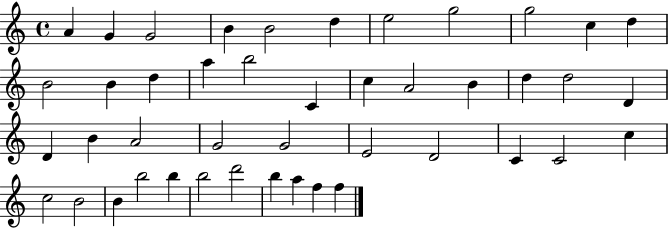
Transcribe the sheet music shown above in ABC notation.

X:1
T:
M:C
L:1/8
K:C
A2 G2 G4 | B2 B4 d2 | e4 g4 | g4 c2 d2 |
B4 B2 d2 | a2 b4 C2 | c2 A4 B2 | d2 d4 D2 |
D2 B2 A4 | G4 G4 | E4 D4 | C2 C4 c2 |
c4 B4 | B2 b4 b2 | b4 d'4 | b2 a2 f2 f2 |]